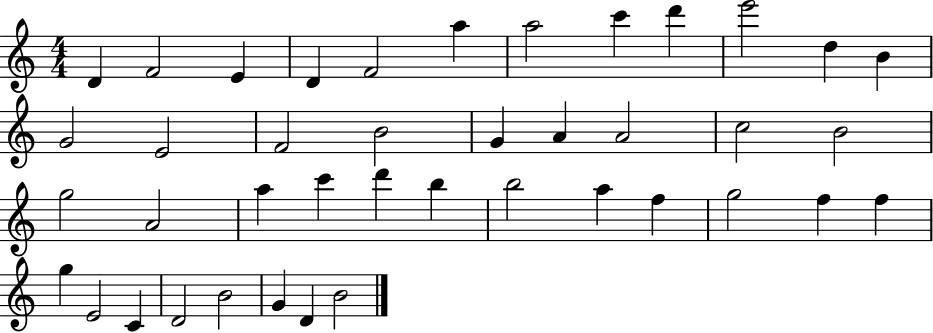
D4/q F4/h E4/q D4/q F4/h A5/q A5/h C6/q D6/q E6/h D5/q B4/q G4/h E4/h F4/h B4/h G4/q A4/q A4/h C5/h B4/h G5/h A4/h A5/q C6/q D6/q B5/q B5/h A5/q F5/q G5/h F5/q F5/q G5/q E4/h C4/q D4/h B4/h G4/q D4/q B4/h